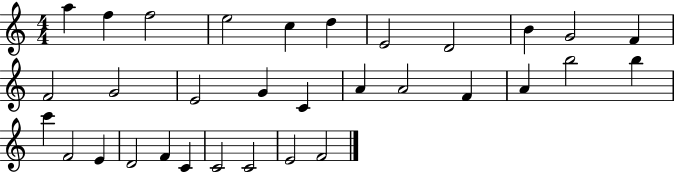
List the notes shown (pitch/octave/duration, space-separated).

A5/q F5/q F5/h E5/h C5/q D5/q E4/h D4/h B4/q G4/h F4/q F4/h G4/h E4/h G4/q C4/q A4/q A4/h F4/q A4/q B5/h B5/q C6/q F4/h E4/q D4/h F4/q C4/q C4/h C4/h E4/h F4/h